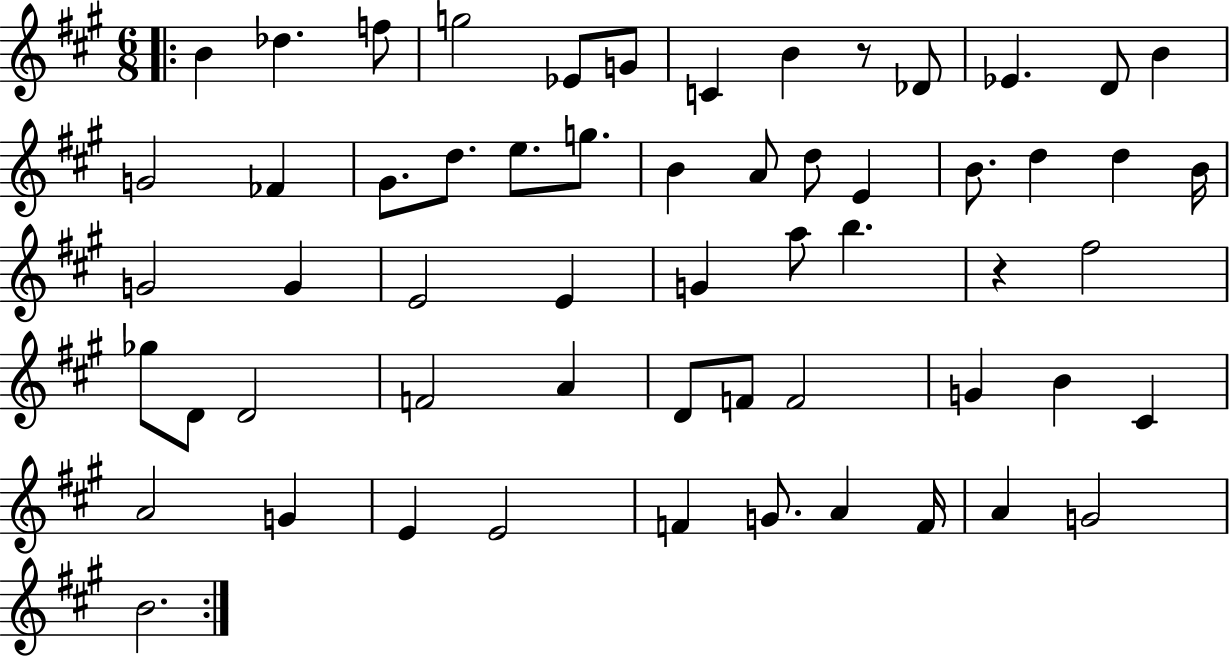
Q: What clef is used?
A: treble